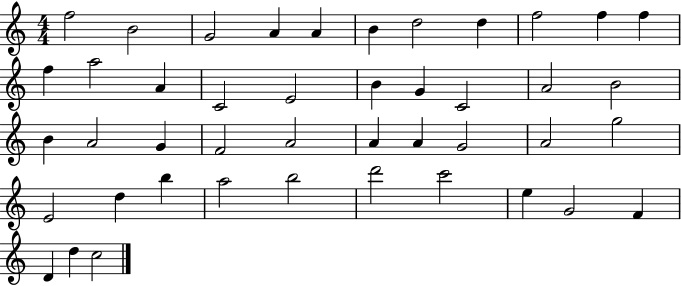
X:1
T:
M:4/4
L:1/8
K:C
f4 B4 | G4 A2 A2 | B2 d4 d2 | f4 f2 f2 |
f2 a4 A2 | C4 E4 | B2 G2 C4 | A4 B4 |
B2 A4 G2 | F4 A4 | A2 A2 G4 | A4 g4 |
E4 d2 b2 | a4 b4 | d'4 c'4 | e2 G4 F2 |
D2 d2 c4 |]